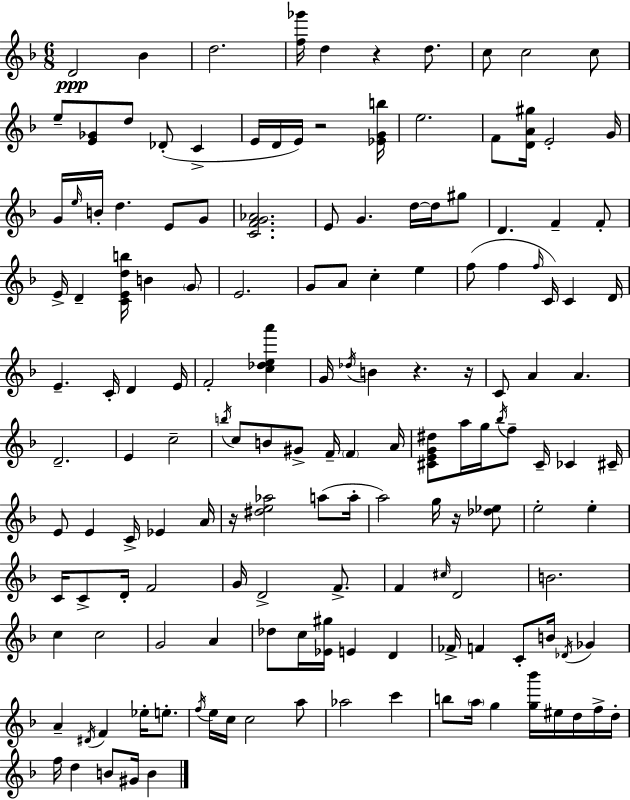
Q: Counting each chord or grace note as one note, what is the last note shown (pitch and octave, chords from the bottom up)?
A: B4